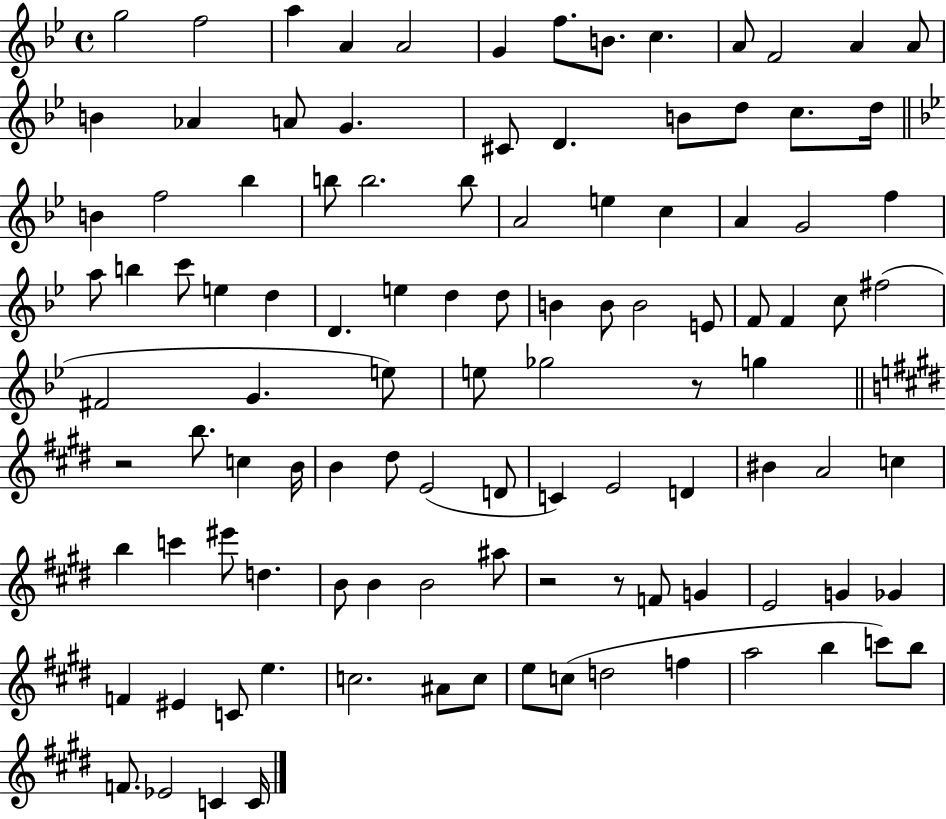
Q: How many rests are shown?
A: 4